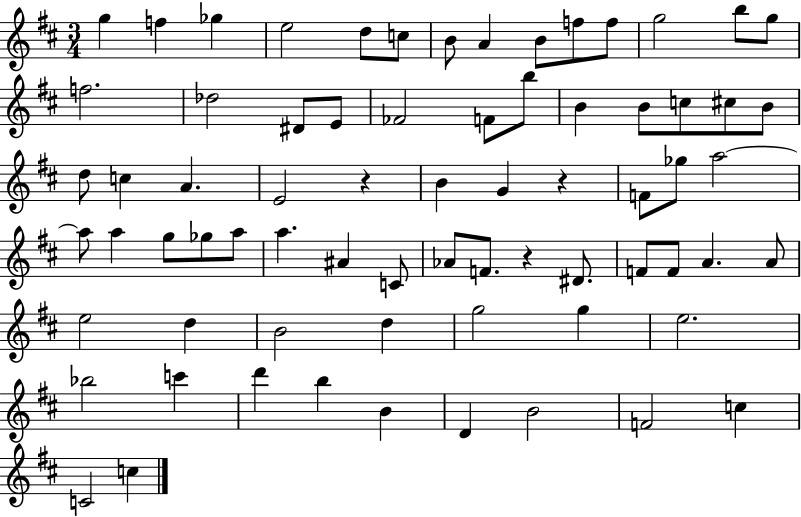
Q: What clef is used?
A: treble